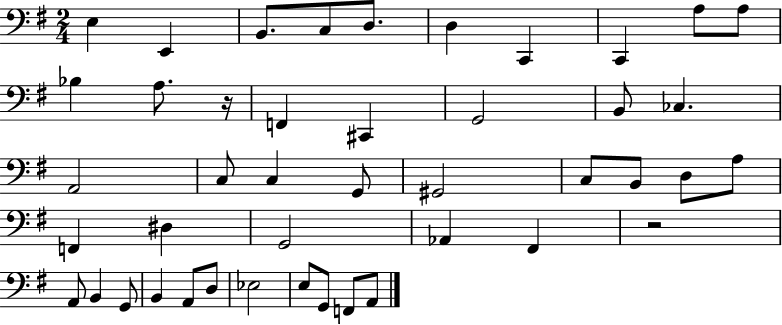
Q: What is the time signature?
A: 2/4